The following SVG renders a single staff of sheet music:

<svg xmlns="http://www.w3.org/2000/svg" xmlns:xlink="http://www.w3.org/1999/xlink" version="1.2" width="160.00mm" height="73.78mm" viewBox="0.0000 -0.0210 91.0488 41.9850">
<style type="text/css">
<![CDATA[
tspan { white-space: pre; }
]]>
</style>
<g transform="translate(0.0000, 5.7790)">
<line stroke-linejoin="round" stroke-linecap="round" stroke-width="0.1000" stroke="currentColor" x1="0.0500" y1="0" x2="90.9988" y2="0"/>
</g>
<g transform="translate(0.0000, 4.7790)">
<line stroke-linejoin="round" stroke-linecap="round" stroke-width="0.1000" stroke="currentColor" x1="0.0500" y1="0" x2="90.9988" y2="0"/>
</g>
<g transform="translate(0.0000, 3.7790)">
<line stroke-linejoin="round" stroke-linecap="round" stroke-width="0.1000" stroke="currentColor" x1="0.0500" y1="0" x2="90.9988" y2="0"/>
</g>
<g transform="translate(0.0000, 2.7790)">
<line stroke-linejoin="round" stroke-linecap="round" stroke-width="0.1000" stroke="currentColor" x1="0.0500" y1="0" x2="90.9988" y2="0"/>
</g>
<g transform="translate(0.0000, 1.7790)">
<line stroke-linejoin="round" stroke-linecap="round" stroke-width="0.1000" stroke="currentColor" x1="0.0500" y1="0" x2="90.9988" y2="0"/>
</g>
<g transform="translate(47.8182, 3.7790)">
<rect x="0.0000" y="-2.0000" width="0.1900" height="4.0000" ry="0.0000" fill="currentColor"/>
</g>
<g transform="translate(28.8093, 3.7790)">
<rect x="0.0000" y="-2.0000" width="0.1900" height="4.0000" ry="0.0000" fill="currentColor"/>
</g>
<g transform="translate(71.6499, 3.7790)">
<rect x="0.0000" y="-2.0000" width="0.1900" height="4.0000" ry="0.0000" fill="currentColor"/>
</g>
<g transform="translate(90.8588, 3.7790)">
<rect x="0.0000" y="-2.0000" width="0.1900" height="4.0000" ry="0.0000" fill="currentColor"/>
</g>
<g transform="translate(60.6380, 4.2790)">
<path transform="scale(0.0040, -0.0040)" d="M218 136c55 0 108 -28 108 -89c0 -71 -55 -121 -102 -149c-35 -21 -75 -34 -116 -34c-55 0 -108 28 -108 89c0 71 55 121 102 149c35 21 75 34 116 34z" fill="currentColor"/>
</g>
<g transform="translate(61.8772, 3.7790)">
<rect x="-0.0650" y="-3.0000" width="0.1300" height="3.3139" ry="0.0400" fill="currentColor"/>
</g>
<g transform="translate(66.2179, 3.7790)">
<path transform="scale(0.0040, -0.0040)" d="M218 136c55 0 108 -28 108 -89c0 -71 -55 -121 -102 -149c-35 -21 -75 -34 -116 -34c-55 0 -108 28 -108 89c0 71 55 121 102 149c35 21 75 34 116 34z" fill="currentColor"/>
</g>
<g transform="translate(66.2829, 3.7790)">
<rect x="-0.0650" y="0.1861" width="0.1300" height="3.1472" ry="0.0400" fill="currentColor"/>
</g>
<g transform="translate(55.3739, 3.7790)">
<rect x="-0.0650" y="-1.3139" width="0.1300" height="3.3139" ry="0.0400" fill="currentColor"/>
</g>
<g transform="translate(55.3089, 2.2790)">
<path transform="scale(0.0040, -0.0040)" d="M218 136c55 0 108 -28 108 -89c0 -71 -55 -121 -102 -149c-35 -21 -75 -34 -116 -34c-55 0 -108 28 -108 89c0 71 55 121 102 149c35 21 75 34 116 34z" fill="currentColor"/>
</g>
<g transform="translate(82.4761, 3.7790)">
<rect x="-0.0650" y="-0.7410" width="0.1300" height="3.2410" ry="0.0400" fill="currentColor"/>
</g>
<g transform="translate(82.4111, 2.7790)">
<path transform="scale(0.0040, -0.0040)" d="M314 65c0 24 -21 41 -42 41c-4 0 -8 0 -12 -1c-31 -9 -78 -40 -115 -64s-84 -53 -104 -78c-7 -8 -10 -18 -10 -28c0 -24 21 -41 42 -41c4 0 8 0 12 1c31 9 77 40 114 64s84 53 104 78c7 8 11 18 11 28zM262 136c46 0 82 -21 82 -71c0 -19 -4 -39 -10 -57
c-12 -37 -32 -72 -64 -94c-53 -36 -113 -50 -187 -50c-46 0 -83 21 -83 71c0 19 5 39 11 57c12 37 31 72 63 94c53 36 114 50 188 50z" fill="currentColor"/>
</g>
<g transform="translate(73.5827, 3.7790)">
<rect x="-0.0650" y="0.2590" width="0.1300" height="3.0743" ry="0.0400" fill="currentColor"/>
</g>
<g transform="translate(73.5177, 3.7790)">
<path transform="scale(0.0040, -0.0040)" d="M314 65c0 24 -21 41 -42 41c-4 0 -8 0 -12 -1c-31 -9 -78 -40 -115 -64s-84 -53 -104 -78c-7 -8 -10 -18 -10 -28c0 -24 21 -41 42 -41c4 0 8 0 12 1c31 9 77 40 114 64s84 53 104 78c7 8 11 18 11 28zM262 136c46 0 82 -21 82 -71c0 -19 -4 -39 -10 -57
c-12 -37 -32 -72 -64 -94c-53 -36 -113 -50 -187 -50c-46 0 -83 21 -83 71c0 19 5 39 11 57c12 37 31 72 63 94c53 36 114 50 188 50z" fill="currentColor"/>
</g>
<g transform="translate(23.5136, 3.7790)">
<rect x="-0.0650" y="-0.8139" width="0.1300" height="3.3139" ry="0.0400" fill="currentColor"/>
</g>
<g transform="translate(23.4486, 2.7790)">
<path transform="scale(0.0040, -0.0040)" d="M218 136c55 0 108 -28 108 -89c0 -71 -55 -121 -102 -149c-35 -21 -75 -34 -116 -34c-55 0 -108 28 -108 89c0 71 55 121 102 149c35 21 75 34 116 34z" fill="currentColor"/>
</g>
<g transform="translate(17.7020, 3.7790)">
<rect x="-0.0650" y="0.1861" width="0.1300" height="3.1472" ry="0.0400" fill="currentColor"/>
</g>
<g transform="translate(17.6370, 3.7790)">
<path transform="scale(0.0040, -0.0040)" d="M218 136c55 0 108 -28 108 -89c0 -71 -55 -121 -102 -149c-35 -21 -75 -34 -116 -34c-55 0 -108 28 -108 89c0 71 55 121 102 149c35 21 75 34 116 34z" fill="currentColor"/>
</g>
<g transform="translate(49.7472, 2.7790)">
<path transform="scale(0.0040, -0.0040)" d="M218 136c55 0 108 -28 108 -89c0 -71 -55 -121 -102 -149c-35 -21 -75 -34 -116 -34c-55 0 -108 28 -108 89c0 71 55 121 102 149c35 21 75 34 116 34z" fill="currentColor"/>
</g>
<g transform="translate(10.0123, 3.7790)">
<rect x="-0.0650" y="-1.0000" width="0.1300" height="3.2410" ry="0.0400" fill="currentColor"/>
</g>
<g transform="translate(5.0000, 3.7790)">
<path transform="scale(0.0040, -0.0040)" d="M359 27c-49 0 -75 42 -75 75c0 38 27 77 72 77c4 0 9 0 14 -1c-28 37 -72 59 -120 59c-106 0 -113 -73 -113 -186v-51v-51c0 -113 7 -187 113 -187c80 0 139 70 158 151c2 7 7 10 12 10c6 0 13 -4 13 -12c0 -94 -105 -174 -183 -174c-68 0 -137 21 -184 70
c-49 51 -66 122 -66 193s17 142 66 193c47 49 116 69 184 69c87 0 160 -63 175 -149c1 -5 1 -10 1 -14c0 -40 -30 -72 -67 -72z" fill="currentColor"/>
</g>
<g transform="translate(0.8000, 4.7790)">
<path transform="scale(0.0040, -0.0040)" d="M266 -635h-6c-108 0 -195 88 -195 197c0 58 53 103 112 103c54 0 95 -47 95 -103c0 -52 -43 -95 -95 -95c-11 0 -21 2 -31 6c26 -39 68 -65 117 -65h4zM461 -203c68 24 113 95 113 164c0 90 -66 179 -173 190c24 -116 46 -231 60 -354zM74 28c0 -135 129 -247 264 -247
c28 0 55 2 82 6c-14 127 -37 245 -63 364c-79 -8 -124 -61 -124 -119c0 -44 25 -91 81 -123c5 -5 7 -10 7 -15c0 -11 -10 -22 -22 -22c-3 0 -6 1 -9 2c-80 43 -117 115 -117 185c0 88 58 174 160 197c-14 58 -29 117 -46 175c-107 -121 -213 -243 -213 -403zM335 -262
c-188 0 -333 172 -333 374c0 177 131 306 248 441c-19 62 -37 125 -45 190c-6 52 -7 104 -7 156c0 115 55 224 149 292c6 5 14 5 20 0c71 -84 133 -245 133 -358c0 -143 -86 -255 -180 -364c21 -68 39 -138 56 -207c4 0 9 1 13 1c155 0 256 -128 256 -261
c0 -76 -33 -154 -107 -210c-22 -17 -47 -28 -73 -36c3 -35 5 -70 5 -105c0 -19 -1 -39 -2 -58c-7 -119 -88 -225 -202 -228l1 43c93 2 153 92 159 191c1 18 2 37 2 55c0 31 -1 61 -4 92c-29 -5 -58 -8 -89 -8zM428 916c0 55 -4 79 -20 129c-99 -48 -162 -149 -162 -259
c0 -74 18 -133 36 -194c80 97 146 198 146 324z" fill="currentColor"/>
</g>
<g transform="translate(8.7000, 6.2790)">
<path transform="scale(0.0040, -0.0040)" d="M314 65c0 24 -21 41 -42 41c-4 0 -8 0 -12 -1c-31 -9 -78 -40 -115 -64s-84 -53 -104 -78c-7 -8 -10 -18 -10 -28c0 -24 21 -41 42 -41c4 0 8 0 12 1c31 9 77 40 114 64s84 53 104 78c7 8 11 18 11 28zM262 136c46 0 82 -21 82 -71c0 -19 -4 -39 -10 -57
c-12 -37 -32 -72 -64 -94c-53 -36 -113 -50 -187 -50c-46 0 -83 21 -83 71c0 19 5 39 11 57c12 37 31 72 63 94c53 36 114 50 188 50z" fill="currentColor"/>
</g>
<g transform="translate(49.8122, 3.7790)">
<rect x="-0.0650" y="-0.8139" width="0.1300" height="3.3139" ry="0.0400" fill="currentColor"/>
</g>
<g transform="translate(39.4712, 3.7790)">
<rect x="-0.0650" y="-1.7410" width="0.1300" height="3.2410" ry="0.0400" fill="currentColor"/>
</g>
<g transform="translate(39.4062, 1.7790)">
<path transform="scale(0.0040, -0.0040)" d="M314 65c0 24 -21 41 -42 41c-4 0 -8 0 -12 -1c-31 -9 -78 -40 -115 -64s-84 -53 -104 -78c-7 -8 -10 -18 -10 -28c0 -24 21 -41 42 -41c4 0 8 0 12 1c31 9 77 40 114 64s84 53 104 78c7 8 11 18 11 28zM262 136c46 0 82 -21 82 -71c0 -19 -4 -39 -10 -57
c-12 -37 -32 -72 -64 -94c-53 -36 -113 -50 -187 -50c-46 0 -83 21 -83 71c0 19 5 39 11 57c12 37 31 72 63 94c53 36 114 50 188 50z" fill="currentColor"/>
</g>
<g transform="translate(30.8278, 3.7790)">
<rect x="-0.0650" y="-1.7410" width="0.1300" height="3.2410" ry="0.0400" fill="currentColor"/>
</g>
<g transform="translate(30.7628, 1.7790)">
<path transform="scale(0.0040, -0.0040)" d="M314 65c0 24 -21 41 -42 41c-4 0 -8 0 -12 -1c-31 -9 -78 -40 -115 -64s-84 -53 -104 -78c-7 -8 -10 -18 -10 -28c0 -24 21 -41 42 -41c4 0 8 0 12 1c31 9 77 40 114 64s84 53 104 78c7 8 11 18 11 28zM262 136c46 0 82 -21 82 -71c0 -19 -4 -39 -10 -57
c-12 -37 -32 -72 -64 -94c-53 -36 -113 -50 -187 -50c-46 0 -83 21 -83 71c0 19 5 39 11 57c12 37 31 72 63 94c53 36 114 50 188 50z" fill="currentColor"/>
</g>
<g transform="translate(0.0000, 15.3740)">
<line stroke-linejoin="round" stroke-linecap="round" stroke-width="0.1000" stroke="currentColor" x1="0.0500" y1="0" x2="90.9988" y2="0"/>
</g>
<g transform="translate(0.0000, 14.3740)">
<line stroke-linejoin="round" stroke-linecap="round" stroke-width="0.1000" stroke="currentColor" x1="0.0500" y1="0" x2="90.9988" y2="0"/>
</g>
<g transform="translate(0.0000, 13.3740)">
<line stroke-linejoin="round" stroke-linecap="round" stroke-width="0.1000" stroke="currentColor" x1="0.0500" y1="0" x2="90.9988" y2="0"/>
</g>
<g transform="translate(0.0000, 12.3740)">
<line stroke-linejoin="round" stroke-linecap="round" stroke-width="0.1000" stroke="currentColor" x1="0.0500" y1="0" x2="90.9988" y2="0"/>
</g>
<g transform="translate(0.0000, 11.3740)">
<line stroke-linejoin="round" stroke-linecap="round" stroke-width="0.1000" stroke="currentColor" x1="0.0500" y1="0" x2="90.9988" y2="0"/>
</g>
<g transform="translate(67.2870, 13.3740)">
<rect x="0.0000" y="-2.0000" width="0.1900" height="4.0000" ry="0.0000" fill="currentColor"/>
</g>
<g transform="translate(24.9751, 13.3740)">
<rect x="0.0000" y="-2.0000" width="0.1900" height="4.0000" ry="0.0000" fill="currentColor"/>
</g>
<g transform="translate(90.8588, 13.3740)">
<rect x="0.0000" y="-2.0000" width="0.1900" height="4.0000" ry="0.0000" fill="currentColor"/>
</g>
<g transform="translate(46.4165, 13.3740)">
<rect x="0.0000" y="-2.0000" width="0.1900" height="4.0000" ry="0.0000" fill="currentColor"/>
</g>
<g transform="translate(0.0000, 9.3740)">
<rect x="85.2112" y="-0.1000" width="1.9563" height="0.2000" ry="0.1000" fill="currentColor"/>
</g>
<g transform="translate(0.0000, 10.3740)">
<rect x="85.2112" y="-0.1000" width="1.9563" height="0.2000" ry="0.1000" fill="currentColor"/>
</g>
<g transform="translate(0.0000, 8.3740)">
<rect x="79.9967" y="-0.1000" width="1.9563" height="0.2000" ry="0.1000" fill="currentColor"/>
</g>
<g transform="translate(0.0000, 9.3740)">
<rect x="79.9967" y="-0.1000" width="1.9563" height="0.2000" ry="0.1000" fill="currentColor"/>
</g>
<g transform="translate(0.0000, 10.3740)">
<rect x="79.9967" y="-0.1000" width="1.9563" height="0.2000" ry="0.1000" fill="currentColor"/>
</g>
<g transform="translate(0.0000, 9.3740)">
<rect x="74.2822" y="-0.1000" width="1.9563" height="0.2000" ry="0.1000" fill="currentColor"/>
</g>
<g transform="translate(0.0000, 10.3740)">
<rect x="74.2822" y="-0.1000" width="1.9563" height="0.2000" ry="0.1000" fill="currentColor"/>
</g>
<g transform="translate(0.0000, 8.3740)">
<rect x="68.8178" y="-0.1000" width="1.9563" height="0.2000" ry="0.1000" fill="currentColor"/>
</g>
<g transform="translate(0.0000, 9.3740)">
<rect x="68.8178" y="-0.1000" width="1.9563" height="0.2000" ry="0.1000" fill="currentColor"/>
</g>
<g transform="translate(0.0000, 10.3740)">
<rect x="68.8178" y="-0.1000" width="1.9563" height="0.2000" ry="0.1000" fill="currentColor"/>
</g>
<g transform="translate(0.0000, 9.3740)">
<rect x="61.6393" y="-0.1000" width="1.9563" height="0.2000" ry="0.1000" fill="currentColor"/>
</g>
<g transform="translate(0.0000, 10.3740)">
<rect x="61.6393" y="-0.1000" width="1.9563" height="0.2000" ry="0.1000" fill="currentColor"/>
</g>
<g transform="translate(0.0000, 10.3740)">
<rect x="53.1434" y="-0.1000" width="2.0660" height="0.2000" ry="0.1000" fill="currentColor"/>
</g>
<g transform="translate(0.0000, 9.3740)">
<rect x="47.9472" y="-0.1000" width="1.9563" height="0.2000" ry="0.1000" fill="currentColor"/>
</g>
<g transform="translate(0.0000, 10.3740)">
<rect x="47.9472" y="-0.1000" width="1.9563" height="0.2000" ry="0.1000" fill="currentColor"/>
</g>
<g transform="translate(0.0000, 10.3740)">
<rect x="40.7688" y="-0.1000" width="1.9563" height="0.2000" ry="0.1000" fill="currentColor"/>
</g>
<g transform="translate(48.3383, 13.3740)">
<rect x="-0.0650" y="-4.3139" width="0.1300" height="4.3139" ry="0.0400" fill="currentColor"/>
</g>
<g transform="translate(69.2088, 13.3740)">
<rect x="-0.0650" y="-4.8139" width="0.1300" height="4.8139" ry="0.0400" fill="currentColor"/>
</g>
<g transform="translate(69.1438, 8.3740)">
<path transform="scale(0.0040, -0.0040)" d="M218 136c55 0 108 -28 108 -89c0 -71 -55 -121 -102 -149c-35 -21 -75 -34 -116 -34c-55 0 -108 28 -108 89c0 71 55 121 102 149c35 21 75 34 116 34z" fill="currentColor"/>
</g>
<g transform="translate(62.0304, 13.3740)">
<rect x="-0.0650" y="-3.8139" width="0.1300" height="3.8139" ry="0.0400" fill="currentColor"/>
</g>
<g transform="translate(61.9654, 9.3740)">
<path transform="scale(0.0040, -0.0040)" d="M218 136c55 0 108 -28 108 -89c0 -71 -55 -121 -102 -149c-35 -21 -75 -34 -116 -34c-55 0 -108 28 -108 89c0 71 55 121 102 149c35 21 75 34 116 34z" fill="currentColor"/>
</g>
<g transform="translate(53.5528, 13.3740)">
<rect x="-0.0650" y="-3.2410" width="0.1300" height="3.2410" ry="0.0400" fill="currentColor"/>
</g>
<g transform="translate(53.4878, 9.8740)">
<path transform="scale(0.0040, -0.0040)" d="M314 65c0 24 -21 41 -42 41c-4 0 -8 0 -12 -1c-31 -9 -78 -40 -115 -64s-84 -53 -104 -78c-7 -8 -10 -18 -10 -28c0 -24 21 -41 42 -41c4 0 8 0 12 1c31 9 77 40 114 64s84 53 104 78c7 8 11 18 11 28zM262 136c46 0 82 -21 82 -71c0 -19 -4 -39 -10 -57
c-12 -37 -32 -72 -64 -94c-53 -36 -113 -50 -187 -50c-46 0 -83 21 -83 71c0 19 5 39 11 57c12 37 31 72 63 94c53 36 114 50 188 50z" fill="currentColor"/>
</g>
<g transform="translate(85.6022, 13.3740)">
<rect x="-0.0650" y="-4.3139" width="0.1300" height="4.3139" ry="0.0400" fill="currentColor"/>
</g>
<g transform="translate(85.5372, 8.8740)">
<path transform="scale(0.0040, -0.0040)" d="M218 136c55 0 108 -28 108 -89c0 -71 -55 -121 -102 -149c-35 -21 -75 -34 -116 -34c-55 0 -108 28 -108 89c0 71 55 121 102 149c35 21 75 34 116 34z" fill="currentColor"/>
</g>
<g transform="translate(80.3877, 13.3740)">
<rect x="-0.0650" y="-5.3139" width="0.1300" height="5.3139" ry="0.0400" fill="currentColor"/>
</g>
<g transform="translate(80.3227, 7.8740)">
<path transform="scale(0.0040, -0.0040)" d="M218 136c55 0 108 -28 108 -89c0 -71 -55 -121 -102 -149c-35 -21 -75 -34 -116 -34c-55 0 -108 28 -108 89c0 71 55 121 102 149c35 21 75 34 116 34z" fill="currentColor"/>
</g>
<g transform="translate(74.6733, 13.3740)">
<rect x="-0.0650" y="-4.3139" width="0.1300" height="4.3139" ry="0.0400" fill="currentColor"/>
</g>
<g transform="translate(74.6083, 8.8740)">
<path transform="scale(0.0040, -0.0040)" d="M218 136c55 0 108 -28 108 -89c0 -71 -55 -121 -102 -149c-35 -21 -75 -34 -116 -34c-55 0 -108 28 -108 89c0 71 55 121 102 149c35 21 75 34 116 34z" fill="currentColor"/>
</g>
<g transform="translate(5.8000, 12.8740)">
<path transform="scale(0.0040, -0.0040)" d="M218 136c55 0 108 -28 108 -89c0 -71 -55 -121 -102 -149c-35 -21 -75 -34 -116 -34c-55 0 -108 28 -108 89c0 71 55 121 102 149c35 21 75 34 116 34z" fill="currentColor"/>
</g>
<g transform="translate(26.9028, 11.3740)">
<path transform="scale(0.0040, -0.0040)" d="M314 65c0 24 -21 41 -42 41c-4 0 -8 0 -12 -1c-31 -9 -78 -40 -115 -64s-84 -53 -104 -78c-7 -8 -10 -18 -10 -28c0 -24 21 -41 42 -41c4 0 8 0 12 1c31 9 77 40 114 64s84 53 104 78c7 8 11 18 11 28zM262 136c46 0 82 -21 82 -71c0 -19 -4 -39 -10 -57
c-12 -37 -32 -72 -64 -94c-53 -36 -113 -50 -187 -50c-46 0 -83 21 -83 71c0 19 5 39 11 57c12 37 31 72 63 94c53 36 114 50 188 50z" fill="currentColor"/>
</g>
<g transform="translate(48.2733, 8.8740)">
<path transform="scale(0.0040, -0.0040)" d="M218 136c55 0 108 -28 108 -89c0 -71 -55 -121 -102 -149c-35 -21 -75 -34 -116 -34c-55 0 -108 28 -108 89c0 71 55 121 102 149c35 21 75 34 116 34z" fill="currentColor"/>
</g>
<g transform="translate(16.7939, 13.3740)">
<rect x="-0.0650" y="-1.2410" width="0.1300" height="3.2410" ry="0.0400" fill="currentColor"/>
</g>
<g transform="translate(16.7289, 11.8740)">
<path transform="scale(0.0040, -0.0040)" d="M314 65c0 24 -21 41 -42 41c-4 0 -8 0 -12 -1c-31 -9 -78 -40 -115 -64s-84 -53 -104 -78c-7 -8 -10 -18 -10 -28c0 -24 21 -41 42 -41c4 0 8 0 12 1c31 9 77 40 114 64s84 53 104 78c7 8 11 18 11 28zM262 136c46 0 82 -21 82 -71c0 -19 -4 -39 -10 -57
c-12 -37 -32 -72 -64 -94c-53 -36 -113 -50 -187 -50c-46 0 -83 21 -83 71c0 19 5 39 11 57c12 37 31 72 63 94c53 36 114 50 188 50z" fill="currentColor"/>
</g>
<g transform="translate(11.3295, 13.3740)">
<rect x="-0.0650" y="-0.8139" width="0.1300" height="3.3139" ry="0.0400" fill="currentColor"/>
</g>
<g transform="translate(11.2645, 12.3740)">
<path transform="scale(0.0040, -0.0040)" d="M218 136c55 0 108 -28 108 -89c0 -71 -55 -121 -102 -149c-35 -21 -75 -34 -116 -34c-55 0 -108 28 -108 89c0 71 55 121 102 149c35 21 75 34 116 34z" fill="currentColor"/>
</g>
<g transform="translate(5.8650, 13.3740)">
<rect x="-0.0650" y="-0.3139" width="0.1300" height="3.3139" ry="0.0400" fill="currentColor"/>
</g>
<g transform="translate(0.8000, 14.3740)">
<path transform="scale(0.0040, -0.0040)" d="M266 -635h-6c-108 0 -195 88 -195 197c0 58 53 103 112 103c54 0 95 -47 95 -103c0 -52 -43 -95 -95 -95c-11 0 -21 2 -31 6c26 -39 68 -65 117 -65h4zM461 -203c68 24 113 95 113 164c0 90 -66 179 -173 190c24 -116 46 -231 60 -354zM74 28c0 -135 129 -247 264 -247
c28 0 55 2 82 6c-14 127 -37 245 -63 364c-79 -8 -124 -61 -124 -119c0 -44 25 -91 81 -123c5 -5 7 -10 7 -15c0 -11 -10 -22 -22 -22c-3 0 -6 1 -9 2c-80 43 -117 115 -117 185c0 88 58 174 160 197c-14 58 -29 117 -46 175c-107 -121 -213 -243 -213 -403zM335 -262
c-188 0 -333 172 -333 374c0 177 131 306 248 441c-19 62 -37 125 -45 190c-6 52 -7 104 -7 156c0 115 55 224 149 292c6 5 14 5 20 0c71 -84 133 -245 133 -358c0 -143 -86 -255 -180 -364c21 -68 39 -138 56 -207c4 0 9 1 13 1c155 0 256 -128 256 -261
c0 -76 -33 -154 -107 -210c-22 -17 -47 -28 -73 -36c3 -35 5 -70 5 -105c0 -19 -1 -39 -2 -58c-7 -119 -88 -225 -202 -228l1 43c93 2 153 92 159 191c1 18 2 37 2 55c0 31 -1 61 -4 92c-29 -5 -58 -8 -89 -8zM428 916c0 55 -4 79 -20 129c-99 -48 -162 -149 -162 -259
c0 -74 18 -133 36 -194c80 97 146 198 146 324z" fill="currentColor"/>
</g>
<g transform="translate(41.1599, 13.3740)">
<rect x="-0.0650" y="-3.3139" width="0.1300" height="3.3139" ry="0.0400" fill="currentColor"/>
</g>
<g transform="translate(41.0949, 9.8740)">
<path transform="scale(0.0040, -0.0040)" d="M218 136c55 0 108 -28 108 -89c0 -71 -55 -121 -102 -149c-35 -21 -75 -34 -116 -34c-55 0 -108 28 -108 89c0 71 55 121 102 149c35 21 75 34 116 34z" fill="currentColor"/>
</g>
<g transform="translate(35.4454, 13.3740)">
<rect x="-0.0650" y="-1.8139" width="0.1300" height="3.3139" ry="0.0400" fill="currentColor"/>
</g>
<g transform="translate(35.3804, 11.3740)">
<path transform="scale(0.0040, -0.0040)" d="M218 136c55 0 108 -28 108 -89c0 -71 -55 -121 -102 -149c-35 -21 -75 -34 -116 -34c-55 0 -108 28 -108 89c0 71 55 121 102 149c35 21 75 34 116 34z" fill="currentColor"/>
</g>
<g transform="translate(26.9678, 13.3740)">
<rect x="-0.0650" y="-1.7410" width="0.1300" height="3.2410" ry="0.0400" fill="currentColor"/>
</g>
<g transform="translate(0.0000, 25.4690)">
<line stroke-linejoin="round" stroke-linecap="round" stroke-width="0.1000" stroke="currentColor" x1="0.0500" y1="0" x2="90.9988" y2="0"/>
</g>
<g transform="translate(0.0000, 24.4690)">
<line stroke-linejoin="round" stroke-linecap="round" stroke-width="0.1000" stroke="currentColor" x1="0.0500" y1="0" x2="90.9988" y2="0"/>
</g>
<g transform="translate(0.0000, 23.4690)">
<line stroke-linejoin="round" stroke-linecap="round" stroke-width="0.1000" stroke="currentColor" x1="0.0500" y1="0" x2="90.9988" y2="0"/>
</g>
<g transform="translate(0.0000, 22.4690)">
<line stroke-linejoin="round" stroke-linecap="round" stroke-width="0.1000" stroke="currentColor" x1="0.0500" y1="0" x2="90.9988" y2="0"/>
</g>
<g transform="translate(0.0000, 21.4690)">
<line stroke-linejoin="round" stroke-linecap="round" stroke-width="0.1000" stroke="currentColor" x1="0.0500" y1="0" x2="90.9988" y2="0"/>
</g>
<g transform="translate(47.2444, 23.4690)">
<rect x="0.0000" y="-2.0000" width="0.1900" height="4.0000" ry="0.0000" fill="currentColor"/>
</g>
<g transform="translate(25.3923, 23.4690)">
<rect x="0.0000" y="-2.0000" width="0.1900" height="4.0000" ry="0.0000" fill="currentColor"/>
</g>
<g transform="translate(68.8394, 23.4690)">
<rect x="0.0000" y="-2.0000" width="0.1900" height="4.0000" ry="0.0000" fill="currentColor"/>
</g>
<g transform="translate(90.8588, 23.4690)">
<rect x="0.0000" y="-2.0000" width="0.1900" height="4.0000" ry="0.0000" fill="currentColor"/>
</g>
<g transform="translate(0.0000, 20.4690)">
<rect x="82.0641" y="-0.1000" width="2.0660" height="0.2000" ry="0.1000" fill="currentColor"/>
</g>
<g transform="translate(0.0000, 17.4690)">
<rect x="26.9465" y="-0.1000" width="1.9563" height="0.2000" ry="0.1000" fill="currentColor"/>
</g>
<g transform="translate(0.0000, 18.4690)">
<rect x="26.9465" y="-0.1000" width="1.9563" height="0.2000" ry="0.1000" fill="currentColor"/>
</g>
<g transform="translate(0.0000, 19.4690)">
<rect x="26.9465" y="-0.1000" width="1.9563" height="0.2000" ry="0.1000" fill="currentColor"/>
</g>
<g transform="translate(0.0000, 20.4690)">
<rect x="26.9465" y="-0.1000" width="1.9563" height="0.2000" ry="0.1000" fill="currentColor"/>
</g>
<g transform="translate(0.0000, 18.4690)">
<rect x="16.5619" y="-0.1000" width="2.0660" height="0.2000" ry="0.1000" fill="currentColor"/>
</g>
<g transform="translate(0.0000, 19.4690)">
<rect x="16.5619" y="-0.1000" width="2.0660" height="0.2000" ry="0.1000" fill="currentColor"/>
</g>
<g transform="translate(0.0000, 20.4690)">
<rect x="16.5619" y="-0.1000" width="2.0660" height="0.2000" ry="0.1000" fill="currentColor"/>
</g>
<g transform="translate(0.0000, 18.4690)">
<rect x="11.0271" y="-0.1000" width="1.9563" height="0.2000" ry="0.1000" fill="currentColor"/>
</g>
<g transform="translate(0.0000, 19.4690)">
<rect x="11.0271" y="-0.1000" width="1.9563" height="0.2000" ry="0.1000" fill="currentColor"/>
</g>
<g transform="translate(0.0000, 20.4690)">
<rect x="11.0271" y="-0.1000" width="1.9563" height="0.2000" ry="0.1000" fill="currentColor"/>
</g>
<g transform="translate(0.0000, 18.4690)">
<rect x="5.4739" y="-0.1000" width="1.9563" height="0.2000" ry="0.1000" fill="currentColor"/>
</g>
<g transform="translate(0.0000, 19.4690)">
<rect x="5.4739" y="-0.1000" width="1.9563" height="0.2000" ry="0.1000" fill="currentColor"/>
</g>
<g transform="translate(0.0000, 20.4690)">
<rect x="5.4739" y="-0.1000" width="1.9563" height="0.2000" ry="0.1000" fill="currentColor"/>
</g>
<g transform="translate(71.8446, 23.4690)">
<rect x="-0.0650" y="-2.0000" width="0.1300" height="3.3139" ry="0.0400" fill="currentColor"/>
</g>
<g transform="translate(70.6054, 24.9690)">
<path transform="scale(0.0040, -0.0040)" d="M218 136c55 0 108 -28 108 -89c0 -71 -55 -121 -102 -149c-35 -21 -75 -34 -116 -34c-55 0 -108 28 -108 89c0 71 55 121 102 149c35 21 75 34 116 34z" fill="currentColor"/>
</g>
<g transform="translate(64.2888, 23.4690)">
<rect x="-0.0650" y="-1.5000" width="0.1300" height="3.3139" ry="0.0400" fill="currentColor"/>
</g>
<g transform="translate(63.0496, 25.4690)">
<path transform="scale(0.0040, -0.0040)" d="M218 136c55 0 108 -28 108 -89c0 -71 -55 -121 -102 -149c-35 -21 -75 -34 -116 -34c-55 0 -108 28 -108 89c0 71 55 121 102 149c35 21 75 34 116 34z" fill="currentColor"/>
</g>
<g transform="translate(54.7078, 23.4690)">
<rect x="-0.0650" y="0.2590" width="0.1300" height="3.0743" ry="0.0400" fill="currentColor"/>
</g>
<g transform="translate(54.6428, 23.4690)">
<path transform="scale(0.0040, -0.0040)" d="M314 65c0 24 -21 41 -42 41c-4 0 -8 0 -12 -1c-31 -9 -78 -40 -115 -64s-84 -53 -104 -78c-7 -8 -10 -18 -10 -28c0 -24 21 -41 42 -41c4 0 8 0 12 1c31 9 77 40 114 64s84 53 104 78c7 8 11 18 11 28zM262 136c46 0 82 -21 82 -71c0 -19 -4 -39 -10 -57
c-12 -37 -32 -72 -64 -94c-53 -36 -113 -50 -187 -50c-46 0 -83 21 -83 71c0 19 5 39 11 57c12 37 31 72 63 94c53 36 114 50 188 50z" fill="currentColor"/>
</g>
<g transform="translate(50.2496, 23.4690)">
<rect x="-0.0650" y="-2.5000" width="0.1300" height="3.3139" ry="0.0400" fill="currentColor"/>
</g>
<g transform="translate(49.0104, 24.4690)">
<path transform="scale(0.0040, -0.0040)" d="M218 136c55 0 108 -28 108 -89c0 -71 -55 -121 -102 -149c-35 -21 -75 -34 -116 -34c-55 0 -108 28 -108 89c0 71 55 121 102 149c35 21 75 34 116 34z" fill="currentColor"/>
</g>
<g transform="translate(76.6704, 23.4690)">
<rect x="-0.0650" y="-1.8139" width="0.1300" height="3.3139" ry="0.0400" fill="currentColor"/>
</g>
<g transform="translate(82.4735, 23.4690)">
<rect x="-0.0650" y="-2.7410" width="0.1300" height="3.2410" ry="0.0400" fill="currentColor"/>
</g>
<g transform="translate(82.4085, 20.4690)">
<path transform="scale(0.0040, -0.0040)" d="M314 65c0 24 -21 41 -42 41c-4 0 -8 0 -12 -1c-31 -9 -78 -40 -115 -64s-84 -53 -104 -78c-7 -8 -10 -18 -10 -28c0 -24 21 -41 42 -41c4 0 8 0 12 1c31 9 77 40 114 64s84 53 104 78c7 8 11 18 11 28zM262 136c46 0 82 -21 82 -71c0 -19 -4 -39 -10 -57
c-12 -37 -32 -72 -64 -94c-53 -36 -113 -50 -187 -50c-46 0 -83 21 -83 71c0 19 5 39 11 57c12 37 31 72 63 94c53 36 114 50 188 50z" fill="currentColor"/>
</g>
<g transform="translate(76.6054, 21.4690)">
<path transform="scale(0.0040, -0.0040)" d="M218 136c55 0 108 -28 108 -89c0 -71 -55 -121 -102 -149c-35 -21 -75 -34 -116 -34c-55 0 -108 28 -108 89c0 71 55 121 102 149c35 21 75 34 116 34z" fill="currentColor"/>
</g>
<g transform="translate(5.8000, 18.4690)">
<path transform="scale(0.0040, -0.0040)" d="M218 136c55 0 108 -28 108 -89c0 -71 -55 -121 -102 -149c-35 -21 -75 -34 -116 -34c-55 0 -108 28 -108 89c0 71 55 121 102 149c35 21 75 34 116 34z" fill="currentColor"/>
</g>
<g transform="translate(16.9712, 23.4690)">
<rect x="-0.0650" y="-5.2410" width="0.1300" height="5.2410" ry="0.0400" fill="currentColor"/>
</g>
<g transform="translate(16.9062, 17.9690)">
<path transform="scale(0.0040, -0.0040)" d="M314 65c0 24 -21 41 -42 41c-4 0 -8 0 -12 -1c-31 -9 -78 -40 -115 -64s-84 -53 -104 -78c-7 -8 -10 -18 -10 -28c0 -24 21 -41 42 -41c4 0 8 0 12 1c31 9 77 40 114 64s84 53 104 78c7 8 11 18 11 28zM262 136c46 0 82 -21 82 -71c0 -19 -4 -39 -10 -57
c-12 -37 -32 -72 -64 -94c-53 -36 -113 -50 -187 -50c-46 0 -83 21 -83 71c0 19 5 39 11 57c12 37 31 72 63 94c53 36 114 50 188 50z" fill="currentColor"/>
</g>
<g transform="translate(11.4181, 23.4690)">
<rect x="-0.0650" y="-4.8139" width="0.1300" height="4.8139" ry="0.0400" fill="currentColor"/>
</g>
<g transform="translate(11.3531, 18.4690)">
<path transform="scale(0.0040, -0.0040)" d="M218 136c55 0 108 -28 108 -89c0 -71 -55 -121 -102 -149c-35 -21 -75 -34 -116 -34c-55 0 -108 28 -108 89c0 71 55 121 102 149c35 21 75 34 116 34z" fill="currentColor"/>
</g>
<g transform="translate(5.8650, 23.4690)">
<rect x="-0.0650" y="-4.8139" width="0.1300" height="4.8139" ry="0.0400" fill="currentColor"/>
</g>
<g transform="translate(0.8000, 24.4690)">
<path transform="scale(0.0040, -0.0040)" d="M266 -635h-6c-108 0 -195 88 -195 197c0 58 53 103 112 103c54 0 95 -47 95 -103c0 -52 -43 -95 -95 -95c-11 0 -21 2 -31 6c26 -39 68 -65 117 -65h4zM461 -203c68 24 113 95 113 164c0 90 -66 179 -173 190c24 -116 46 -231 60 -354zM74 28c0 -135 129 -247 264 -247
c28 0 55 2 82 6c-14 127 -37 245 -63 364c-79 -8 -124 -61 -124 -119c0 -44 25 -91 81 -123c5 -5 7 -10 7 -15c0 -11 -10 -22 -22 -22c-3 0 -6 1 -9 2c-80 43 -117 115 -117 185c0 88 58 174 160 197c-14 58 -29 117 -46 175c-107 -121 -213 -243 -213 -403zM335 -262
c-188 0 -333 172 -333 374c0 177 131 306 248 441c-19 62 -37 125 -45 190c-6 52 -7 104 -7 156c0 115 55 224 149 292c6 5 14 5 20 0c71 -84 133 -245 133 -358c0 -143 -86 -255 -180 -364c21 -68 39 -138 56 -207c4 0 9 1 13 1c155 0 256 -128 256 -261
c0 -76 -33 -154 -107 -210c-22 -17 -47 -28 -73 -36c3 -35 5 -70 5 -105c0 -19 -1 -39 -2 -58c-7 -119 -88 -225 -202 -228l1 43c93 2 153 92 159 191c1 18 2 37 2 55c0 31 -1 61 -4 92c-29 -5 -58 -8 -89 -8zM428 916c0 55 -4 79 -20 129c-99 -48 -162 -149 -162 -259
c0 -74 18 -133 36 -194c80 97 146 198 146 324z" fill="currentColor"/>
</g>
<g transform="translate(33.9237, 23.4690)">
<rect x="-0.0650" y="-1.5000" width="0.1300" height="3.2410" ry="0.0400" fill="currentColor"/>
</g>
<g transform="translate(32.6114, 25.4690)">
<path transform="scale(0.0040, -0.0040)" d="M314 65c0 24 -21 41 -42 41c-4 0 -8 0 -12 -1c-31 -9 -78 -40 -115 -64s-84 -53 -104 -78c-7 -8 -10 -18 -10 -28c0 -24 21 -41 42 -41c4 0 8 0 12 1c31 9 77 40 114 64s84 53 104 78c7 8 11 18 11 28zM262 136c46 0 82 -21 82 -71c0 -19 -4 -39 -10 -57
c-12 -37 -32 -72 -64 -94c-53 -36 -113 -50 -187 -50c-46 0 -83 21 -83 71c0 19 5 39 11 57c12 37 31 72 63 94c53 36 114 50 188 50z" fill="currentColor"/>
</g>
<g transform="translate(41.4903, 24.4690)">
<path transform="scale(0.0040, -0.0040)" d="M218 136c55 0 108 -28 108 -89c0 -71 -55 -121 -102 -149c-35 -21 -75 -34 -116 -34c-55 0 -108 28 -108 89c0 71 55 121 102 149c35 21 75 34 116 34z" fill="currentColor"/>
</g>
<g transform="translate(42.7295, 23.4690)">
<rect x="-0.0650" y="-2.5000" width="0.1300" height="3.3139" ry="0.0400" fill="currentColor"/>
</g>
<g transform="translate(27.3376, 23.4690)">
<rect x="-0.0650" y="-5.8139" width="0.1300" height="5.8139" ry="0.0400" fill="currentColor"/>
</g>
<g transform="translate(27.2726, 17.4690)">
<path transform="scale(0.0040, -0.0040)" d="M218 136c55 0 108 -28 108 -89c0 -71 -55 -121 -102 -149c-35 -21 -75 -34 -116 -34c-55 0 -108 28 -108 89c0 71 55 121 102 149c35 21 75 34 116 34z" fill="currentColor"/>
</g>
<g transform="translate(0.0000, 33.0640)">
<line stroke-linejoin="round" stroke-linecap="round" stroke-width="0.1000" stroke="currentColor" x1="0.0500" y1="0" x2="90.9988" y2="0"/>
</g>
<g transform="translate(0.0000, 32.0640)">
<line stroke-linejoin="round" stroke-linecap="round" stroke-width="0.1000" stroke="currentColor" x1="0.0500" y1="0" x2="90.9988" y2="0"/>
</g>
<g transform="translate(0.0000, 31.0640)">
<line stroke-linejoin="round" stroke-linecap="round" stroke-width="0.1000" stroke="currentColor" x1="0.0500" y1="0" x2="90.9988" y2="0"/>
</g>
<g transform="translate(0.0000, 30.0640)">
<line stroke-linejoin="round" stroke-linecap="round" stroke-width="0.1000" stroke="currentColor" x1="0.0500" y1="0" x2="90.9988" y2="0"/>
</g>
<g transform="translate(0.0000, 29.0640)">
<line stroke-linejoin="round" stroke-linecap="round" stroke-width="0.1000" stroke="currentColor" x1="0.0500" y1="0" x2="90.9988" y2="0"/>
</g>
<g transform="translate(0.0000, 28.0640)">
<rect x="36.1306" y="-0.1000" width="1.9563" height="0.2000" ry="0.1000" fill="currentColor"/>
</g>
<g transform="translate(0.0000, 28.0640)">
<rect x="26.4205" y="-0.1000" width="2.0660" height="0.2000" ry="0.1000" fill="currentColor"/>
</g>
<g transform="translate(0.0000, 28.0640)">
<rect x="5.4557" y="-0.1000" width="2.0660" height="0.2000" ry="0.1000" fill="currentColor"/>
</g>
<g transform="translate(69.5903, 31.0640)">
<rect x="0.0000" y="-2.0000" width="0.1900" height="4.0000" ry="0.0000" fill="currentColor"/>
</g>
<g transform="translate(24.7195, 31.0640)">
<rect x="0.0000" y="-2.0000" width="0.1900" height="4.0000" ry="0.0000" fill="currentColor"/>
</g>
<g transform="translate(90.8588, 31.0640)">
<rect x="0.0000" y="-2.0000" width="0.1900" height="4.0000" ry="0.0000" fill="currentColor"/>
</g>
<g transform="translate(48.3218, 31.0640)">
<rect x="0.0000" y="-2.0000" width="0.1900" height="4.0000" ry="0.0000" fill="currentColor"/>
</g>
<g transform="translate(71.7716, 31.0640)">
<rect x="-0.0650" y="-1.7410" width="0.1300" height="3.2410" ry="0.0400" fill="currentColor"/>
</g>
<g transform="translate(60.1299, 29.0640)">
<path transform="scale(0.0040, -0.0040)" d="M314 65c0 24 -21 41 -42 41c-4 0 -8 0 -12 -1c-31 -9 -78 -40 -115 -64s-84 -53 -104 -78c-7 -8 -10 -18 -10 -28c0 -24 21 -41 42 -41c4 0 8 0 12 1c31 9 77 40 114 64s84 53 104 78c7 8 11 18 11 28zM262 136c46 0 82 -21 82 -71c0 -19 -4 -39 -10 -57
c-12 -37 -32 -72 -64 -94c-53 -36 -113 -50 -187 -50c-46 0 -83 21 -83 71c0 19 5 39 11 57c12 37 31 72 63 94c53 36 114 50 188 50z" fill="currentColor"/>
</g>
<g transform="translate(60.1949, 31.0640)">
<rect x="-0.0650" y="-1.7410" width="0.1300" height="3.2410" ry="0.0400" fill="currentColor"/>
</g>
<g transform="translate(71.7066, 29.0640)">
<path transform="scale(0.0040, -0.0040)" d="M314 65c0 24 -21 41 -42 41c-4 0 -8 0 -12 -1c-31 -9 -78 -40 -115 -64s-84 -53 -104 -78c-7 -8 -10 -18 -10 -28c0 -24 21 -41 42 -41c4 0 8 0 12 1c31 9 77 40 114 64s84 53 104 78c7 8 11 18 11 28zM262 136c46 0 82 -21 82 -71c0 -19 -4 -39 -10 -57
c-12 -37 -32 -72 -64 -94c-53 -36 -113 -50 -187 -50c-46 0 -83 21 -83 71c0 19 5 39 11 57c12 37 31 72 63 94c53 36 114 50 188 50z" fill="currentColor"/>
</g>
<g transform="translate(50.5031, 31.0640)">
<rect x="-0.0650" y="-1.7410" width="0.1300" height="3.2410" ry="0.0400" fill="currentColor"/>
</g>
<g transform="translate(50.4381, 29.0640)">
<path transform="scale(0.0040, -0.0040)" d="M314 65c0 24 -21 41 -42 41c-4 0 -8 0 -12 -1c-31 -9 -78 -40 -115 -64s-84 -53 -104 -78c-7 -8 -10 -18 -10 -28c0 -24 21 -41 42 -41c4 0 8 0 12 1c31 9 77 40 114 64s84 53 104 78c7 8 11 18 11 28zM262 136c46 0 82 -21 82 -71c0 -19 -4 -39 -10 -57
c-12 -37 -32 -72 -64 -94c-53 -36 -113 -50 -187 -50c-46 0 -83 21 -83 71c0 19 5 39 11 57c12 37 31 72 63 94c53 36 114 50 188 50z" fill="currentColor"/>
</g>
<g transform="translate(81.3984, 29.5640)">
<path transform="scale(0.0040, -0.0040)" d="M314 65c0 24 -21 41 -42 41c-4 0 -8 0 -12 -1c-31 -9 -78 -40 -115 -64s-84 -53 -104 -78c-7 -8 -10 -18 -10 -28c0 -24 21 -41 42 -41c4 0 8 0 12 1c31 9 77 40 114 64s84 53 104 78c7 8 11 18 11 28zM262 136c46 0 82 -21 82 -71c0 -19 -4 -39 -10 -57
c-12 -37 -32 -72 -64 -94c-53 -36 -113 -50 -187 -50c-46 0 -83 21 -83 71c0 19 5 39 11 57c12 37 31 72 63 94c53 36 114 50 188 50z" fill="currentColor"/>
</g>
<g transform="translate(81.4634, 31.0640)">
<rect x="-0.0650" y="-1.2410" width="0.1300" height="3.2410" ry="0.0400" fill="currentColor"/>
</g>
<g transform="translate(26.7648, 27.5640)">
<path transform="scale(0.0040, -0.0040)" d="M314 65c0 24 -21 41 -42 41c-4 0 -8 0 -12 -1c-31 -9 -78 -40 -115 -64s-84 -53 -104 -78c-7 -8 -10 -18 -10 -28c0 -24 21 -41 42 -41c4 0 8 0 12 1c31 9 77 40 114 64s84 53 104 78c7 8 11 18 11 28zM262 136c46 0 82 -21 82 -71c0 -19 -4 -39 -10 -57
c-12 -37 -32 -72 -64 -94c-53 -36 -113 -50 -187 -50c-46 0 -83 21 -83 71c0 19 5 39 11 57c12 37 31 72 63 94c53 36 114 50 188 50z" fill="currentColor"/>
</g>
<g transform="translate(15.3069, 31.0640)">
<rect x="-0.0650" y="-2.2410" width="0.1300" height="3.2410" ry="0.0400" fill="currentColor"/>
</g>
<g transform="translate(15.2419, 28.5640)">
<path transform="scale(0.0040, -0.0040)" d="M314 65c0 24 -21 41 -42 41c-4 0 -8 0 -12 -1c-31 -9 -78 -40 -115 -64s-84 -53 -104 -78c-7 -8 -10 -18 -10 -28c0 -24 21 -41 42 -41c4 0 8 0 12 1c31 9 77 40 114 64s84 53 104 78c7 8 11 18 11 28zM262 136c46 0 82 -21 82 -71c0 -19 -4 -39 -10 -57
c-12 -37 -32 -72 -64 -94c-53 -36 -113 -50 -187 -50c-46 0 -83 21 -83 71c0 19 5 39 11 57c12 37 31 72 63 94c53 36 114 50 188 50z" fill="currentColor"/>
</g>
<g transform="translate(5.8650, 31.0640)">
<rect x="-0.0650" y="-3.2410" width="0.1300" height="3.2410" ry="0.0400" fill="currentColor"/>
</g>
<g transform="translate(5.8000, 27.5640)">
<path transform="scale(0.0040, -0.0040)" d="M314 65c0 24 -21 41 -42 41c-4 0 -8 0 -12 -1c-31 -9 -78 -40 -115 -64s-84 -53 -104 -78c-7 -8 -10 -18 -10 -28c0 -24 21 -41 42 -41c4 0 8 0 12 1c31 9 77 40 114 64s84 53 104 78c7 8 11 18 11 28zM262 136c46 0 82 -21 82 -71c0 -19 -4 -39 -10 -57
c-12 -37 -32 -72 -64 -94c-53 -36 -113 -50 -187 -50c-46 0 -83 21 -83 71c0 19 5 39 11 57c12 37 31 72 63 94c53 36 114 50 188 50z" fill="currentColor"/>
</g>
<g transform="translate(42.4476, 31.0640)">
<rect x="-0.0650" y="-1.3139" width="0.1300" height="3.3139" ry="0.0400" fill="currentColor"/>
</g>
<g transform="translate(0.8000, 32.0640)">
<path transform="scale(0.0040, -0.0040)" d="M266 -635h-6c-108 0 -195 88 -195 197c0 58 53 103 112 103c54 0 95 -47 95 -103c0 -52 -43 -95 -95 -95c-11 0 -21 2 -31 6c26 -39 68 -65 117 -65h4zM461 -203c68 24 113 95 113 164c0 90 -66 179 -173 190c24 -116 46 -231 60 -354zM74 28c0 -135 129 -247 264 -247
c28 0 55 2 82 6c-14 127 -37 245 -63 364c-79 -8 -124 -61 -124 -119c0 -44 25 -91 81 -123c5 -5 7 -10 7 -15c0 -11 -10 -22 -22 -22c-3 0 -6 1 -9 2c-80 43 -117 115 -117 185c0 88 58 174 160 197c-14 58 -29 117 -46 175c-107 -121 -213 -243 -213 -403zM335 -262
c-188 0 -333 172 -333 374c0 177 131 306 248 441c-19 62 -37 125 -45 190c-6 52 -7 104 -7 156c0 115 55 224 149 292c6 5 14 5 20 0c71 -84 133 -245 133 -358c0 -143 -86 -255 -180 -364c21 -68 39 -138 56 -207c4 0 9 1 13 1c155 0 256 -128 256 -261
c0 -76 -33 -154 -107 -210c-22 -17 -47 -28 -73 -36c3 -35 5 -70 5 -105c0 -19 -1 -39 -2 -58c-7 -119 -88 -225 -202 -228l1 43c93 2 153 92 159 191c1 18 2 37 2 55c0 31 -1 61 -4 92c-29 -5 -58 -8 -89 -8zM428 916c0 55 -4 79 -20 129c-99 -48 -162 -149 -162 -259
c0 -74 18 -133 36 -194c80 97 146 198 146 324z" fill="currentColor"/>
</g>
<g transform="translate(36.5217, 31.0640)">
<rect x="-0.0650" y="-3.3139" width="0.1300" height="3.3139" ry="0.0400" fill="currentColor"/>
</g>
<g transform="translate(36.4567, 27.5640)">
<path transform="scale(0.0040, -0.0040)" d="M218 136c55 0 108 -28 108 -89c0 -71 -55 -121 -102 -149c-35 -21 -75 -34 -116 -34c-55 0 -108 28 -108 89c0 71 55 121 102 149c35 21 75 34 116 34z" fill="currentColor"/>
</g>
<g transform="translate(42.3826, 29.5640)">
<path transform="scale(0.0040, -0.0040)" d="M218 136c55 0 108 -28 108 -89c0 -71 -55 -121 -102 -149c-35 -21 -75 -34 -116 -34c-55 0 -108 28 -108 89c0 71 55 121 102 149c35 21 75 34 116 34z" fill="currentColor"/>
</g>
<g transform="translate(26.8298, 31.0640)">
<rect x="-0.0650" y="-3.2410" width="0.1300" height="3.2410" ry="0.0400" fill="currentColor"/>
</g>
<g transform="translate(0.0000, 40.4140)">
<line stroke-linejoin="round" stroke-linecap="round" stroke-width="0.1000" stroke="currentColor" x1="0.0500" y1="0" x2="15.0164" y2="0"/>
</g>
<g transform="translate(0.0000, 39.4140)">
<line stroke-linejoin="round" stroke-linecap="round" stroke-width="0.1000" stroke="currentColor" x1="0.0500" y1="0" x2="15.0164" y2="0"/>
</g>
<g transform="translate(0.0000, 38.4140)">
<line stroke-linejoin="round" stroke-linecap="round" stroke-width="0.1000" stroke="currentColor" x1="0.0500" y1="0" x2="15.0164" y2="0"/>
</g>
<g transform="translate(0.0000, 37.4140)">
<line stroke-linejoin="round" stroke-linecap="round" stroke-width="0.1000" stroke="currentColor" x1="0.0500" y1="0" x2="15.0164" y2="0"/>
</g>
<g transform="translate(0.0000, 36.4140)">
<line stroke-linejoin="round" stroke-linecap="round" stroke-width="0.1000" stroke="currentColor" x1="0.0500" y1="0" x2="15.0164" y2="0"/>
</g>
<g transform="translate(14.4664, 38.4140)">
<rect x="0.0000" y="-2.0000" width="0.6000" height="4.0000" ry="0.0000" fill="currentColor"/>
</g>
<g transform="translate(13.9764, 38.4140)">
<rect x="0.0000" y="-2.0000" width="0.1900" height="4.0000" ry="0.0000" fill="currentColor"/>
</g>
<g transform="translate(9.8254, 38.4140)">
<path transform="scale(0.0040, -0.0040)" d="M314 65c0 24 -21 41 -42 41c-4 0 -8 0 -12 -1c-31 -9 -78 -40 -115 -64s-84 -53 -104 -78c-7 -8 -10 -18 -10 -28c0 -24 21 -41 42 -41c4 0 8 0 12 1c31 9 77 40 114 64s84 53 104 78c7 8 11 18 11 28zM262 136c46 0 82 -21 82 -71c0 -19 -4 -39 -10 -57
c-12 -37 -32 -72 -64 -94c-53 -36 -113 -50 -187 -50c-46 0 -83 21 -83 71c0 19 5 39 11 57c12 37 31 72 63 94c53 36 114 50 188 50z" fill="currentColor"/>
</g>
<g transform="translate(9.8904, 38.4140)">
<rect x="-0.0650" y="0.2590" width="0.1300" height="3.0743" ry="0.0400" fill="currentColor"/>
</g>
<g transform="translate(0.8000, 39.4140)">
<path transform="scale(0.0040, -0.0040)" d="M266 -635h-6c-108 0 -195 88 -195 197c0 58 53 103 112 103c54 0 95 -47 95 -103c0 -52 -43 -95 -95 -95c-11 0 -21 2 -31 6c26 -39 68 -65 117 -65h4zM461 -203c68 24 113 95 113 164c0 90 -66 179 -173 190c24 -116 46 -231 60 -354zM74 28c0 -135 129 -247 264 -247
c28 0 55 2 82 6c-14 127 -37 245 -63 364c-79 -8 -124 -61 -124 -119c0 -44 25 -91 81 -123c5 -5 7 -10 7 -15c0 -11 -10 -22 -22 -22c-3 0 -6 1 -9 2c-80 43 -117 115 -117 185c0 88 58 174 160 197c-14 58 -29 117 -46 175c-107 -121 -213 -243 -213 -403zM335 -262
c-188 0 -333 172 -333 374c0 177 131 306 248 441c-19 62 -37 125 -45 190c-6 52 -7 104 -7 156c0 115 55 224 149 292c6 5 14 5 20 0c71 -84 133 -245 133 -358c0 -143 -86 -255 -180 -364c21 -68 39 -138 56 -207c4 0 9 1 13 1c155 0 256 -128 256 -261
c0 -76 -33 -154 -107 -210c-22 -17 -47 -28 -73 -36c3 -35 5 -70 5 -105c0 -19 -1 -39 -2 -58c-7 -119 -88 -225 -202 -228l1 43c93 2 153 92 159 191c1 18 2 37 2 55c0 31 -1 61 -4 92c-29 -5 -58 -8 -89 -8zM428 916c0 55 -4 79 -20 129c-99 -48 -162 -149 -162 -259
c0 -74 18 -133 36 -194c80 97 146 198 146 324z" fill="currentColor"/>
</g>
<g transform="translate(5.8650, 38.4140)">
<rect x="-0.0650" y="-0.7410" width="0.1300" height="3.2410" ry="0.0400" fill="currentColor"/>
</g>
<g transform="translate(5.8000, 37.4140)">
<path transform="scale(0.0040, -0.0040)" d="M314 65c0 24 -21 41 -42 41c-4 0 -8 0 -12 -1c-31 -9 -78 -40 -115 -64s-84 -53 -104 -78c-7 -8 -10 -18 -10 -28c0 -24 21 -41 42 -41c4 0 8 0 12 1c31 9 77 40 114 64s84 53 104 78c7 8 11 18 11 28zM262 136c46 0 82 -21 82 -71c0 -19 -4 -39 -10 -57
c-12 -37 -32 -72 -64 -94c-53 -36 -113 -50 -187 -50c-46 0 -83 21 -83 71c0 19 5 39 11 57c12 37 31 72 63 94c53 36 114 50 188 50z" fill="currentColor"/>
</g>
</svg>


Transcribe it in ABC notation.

X:1
T:
M:C
L:1/8
K:C
D4 B2 d2 | f4 f4 | d2 e2 A2 B2 | B4 d4 |
c2 d2 e4 | f4 f2 b2 | d'2 b4 c'2 | e'2 d'2 f'2 d'2 |
e'2 e'2 f'4 | g'2 E4 G2 | G2 B4 E2 | F2 f2 a4 |
b4 g4 | b4 b2 e2 | f4 f4 | f4 e4 |
d4 B4 |]